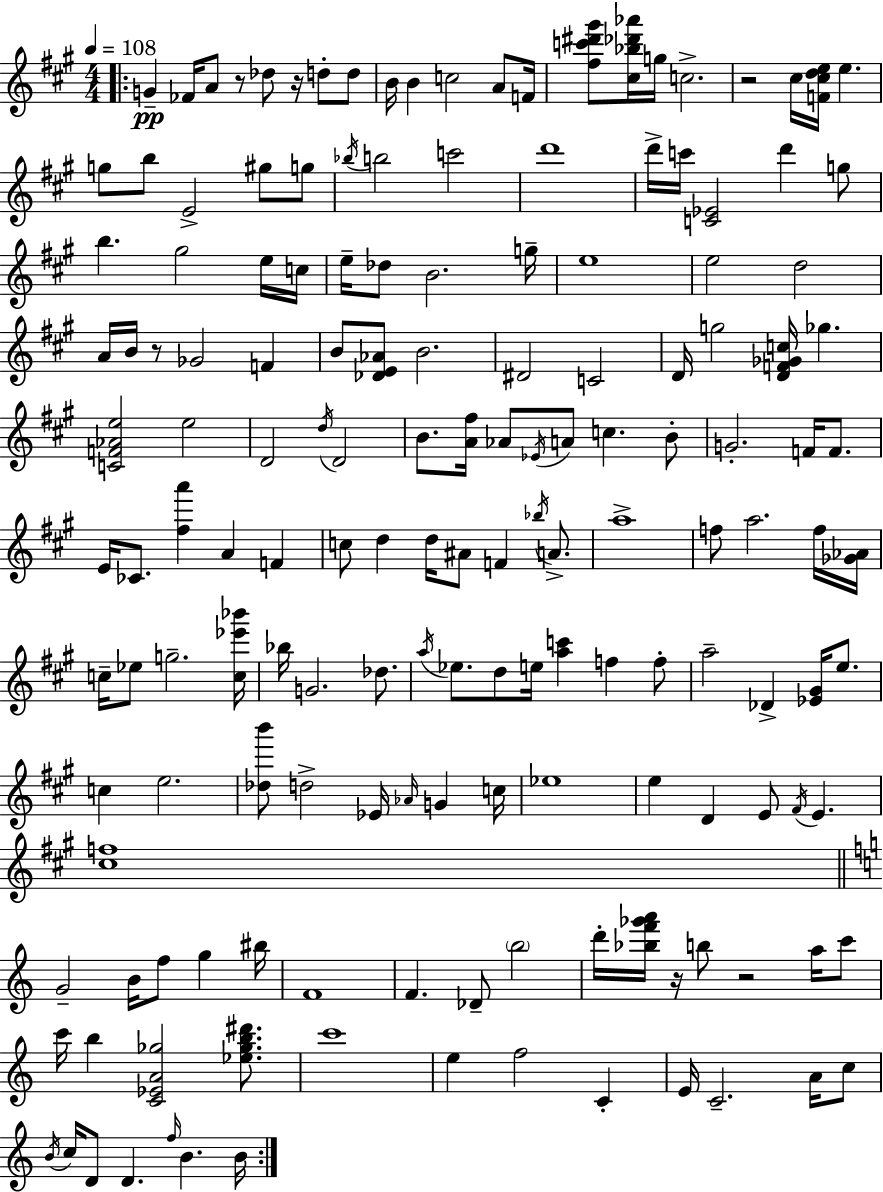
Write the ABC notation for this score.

X:1
T:
M:4/4
L:1/8
Q:1/4=108
K:A
|: !pp!!tenuto!=G2 _F/2 A z _d z/2 .=d =d | B/2 B2 =c4 A =F/2 | [f=c'^d'g'] [^c_b_d'_a']/2 =g/2 !accent!=c6 | z4 c/2 [=Fcde]/2 e3 |
=g b !accent!E4 ^g =g | {/_b/2} =b4 =c'4 | d'8 | !accent!d'/2 =c'/2 [=C_E]4 d'2 =g |
b3 g4 e/2 =c/2 | !tenuto!e/2 _d B6 !tenuto!=g/2 | e8 | e4 d4 |
A/2 B/2 z _G4 =F2 | B [_DE_A] B6 | ^D4 =C4 | D/2 =g4 [D=F_G=c]/2 _g3 |
[=C=F_Ae]4 e4 | D4 {/d/2} D4 | B3/2 [Af]/2 _A {/_E/2} =A =c3 .B | .=G6 =F/2 =F3/2 |
E/2 _C3/2 [fa']2 A2 =F2 | =c d2 d/2 ^A =F2 {/_b/2} !accent!=A3/2 | !accent!a8 | =f a6 =f/2 [_G_A]/2 |
!tenuto!=c/2 _e !tenuto!=g6 [=c_e'_b']/2 | _b/2 =G6 _d3/2 | {/a/2} _e3/2 d =e/2 [a=c']2 =f2 .=f | !tenuto!a4 !accent!_D2 [_EG]/2 =e3/2 |
=c2 e6 | [_db'] !accent!=d4 _E/2 {_A/2} =G2 =c/2 | _e8 | e2 D2 E {/F/2} E3 |
[c=f]8 ||
K:C
!tenuto!G4 B/2 f g2 ^b/2 | F8 | F3 !tenuto!_D b4 | .d'/2 [_bf'_g'a']/2 z/2 =b z4 a/2 c' |
c'/2 b2 [C_EA_g]4 [_e_gb^d']3/2 | c'8 | e2 f4 .C2 | E/2 !tenuto!C6 A/2 c |
{/B/2} c/2 D D3 {f/2} B3 B/2 :|